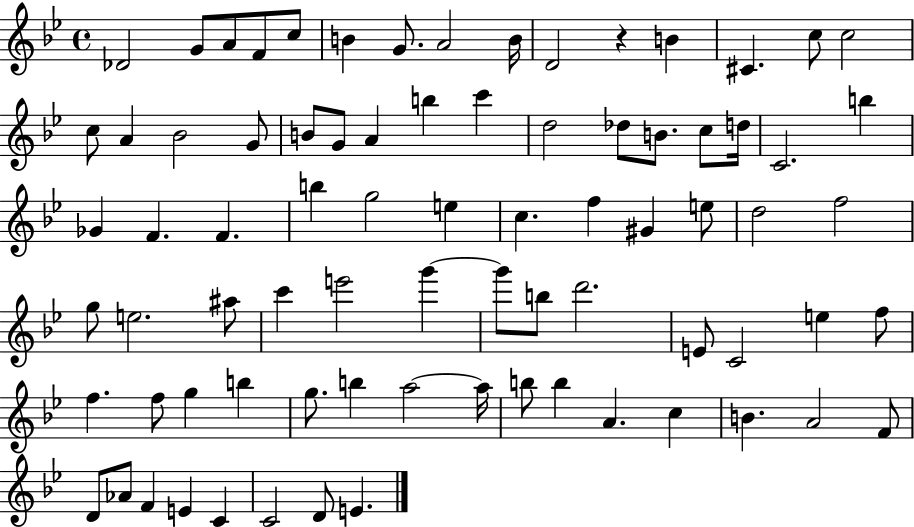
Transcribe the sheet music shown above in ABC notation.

X:1
T:
M:C
L:1/8
K:Bb
_D4 G A F c | =B2 G3/2 A4 =B/2 | D4 z2 =B2 | ^C3 =c =c4 |
c A2 B4 G | =B G A2 =b2 c'2 | d4 _d =B3/2 c =d/2 | C6 =b2 |
_G2 F3 F3 | =b2 g4 =e2 | c3 f2 ^G2 =e | d4 f4 |
g =e6 ^a | c'2 =e'4 g'2- | g' =b d'6 | =E C4 =e2 f |
f3 f g2 =b2 | g3/2 =b2 a4- a/2 | =b =b2 A3 c2 | =B3 A4 F |
D _A F2 =E2 C2 | C4 D =E3 |]